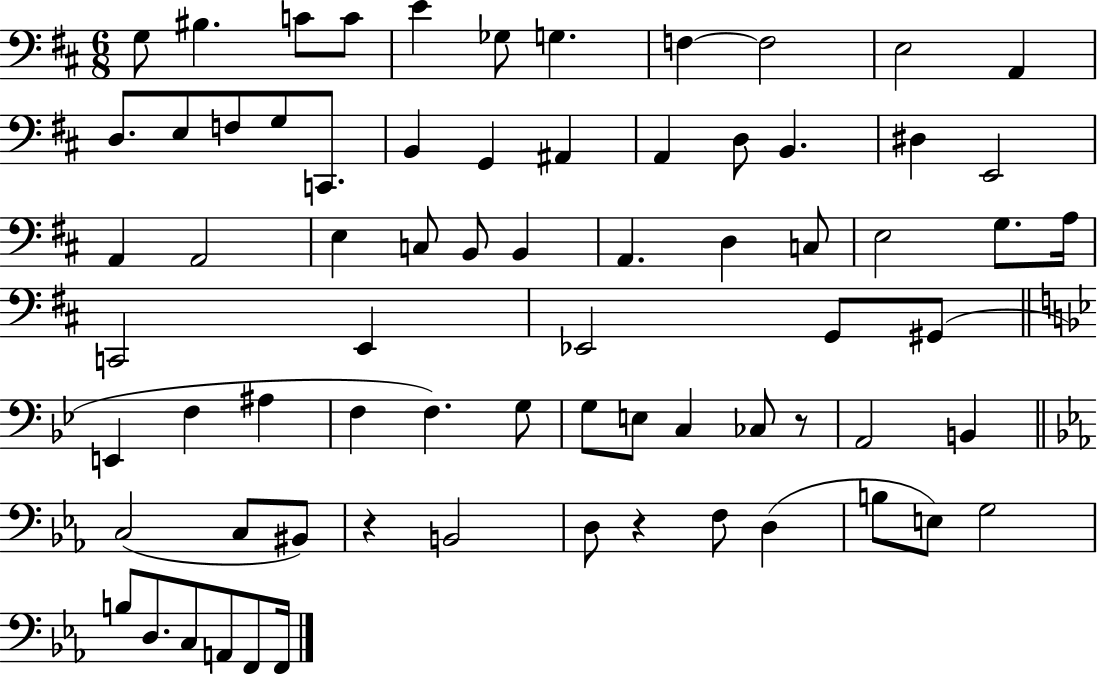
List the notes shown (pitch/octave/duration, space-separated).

G3/e B#3/q. C4/e C4/e E4/q Gb3/e G3/q. F3/q F3/h E3/h A2/q D3/e. E3/e F3/e G3/e C2/e. B2/q G2/q A#2/q A2/q D3/e B2/q. D#3/q E2/h A2/q A2/h E3/q C3/e B2/e B2/q A2/q. D3/q C3/e E3/h G3/e. A3/s C2/h E2/q Eb2/h G2/e G#2/e E2/q F3/q A#3/q F3/q F3/q. G3/e G3/e E3/e C3/q Cb3/e R/e A2/h B2/q C3/h C3/e B#2/e R/q B2/h D3/e R/q F3/e D3/q B3/e E3/e G3/h B3/e D3/e. C3/e A2/e F2/e F2/s